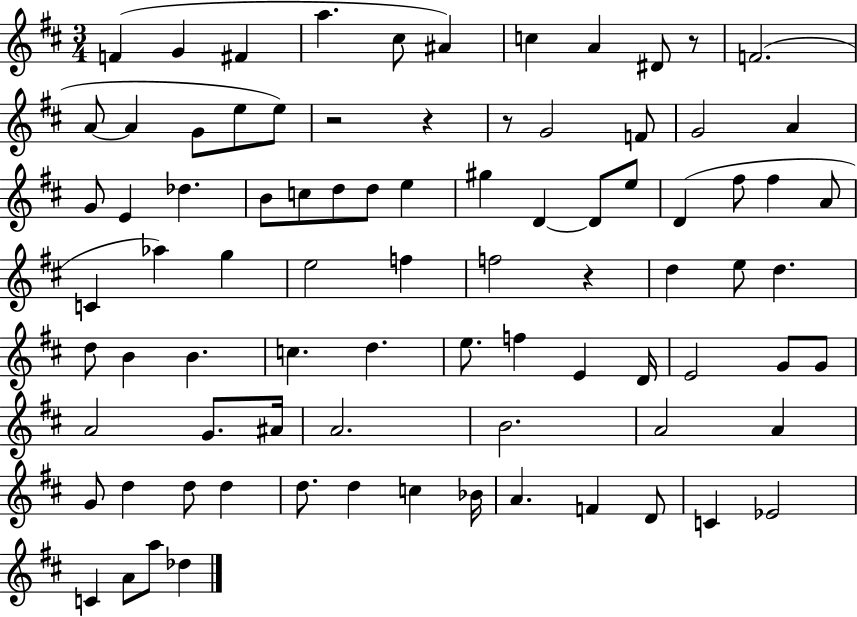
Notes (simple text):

F4/q G4/q F#4/q A5/q. C#5/e A#4/q C5/q A4/q D#4/e R/e F4/h. A4/e A4/q G4/e E5/e E5/e R/h R/q R/e G4/h F4/e G4/h A4/q G4/e E4/q Db5/q. B4/e C5/e D5/e D5/e E5/q G#5/q D4/q D4/e E5/e D4/q F#5/e F#5/q A4/e C4/q Ab5/q G5/q E5/h F5/q F5/h R/q D5/q E5/e D5/q. D5/e B4/q B4/q. C5/q. D5/q. E5/e. F5/q E4/q D4/s E4/h G4/e G4/e A4/h G4/e. A#4/s A4/h. B4/h. A4/h A4/q G4/e D5/q D5/e D5/q D5/e. D5/q C5/q Bb4/s A4/q. F4/q D4/e C4/q Eb4/h C4/q A4/e A5/e Db5/q